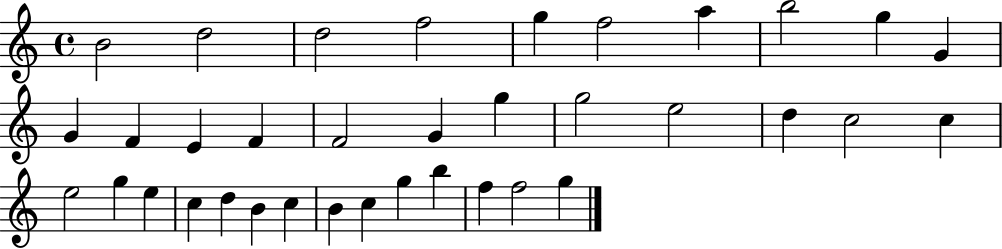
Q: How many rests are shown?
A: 0